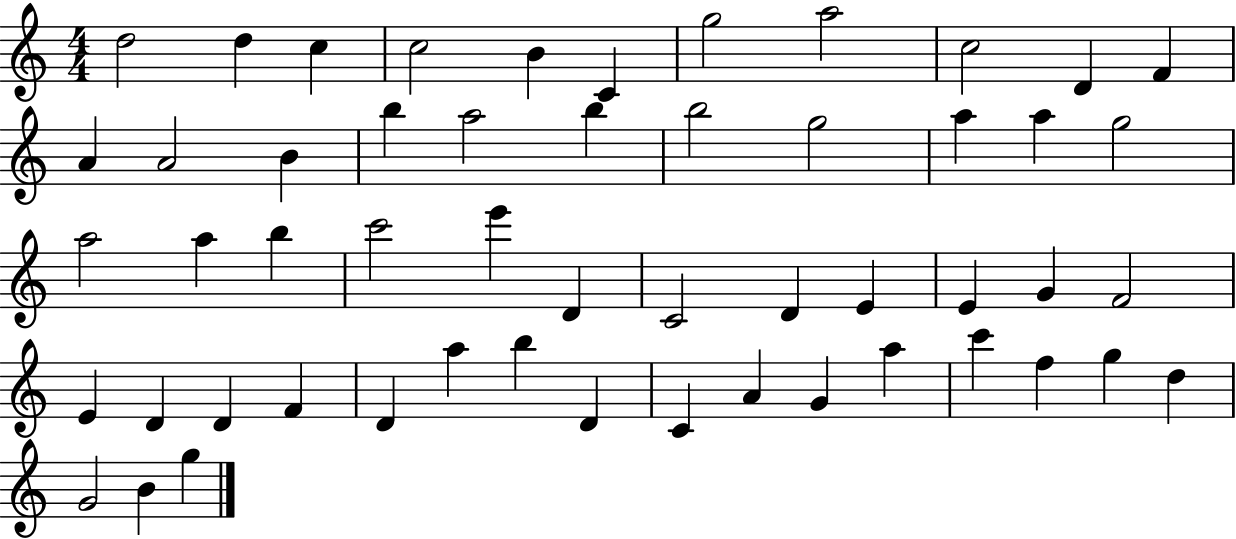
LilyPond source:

{
  \clef treble
  \numericTimeSignature
  \time 4/4
  \key c \major
  d''2 d''4 c''4 | c''2 b'4 c'4 | g''2 a''2 | c''2 d'4 f'4 | \break a'4 a'2 b'4 | b''4 a''2 b''4 | b''2 g''2 | a''4 a''4 g''2 | \break a''2 a''4 b''4 | c'''2 e'''4 d'4 | c'2 d'4 e'4 | e'4 g'4 f'2 | \break e'4 d'4 d'4 f'4 | d'4 a''4 b''4 d'4 | c'4 a'4 g'4 a''4 | c'''4 f''4 g''4 d''4 | \break g'2 b'4 g''4 | \bar "|."
}